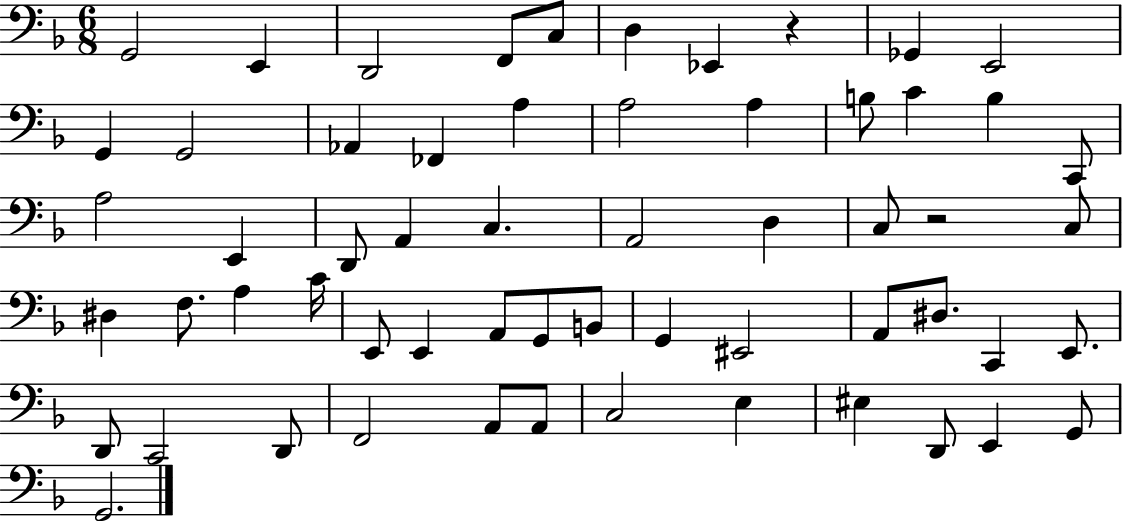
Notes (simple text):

G2/h E2/q D2/h F2/e C3/e D3/q Eb2/q R/q Gb2/q E2/h G2/q G2/h Ab2/q Fb2/q A3/q A3/h A3/q B3/e C4/q B3/q C2/e A3/h E2/q D2/e A2/q C3/q. A2/h D3/q C3/e R/h C3/e D#3/q F3/e. A3/q C4/s E2/e E2/q A2/e G2/e B2/e G2/q E#2/h A2/e D#3/e. C2/q E2/e. D2/e C2/h D2/e F2/h A2/e A2/e C3/h E3/q E#3/q D2/e E2/q G2/e G2/h.